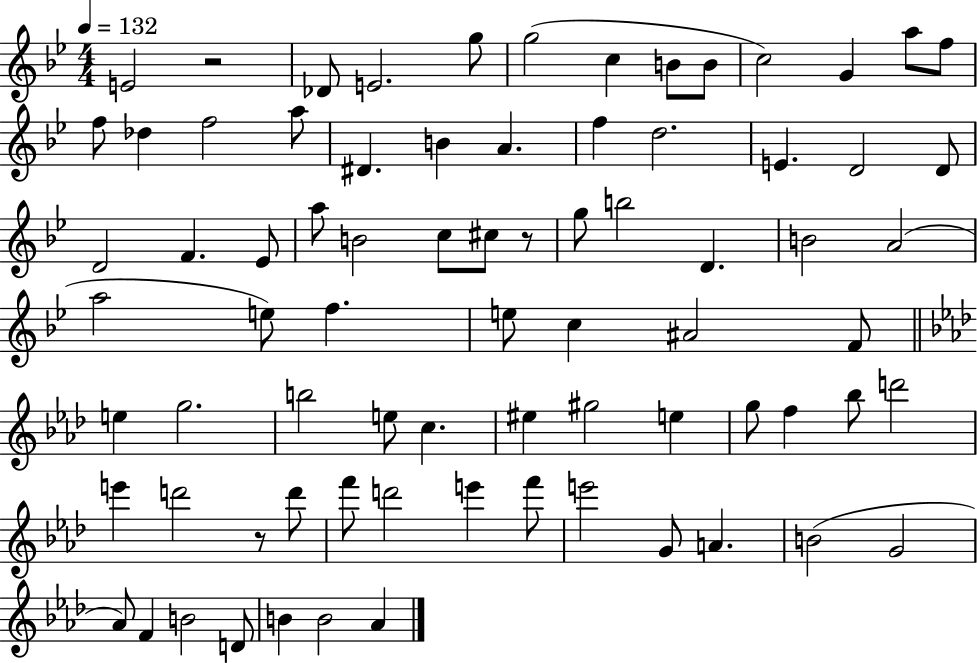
{
  \clef treble
  \numericTimeSignature
  \time 4/4
  \key bes \major
  \tempo 4 = 132
  e'2 r2 | des'8 e'2. g''8 | g''2( c''4 b'8 b'8 | c''2) g'4 a''8 f''8 | \break f''8 des''4 f''2 a''8 | dis'4. b'4 a'4. | f''4 d''2. | e'4. d'2 d'8 | \break d'2 f'4. ees'8 | a''8 b'2 c''8 cis''8 r8 | g''8 b''2 d'4. | b'2 a'2( | \break a''2 e''8) f''4. | e''8 c''4 ais'2 f'8 | \bar "||" \break \key f \minor e''4 g''2. | b''2 e''8 c''4. | eis''4 gis''2 e''4 | g''8 f''4 bes''8 d'''2 | \break e'''4 d'''2 r8 d'''8 | f'''8 d'''2 e'''4 f'''8 | e'''2 g'8 a'4. | b'2( g'2 | \break aes'8) f'4 b'2 d'8 | b'4 b'2 aes'4 | \bar "|."
}